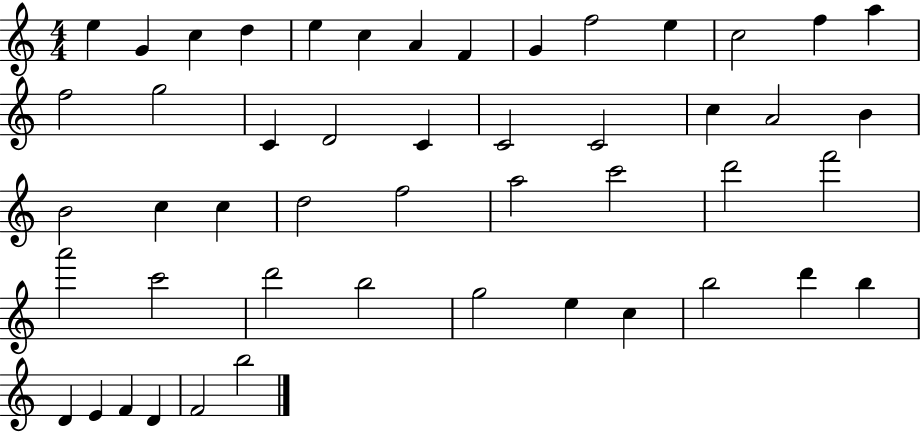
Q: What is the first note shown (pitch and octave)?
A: E5